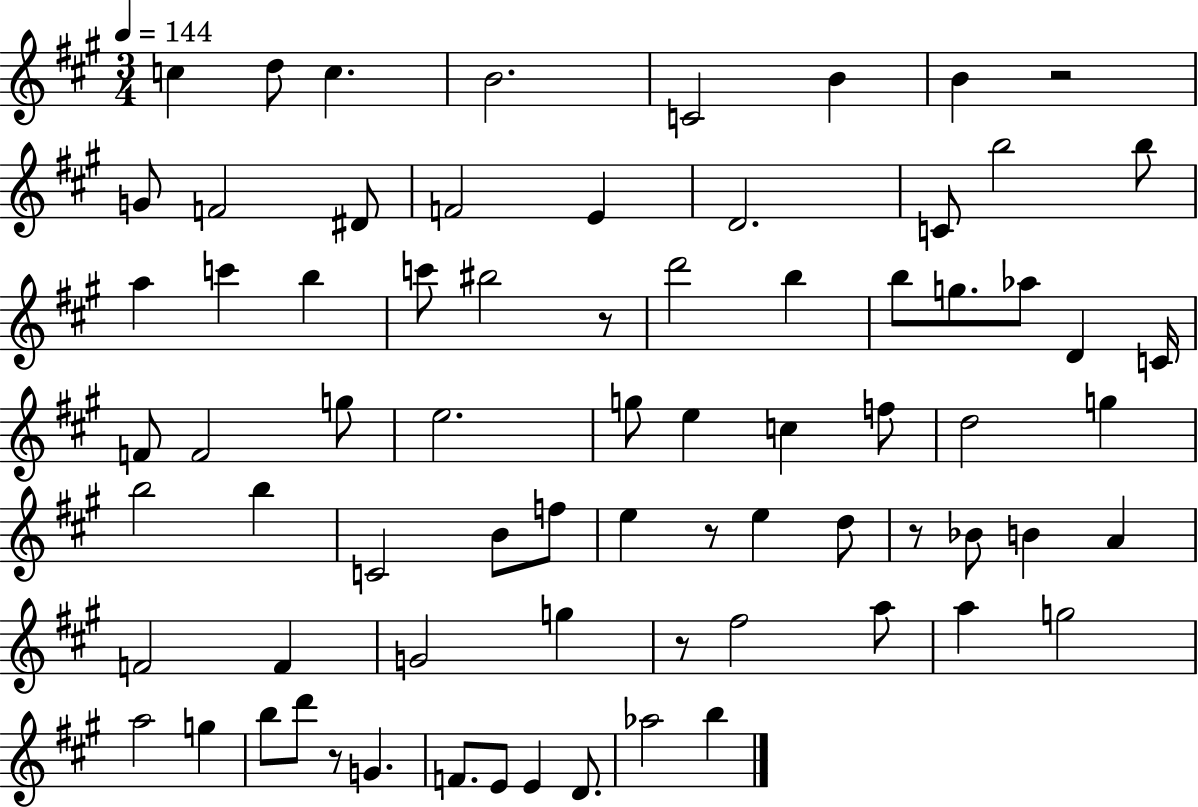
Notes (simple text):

C5/q D5/e C5/q. B4/h. C4/h B4/q B4/q R/h G4/e F4/h D#4/e F4/h E4/q D4/h. C4/e B5/h B5/e A5/q C6/q B5/q C6/e B#5/h R/e D6/h B5/q B5/e G5/e. Ab5/e D4/q C4/s F4/e F4/h G5/e E5/h. G5/e E5/q C5/q F5/e D5/h G5/q B5/h B5/q C4/h B4/e F5/e E5/q R/e E5/q D5/e R/e Bb4/e B4/q A4/q F4/h F4/q G4/h G5/q R/e F#5/h A5/e A5/q G5/h A5/h G5/q B5/e D6/e R/e G4/q. F4/e. E4/e E4/q D4/e. Ab5/h B5/q